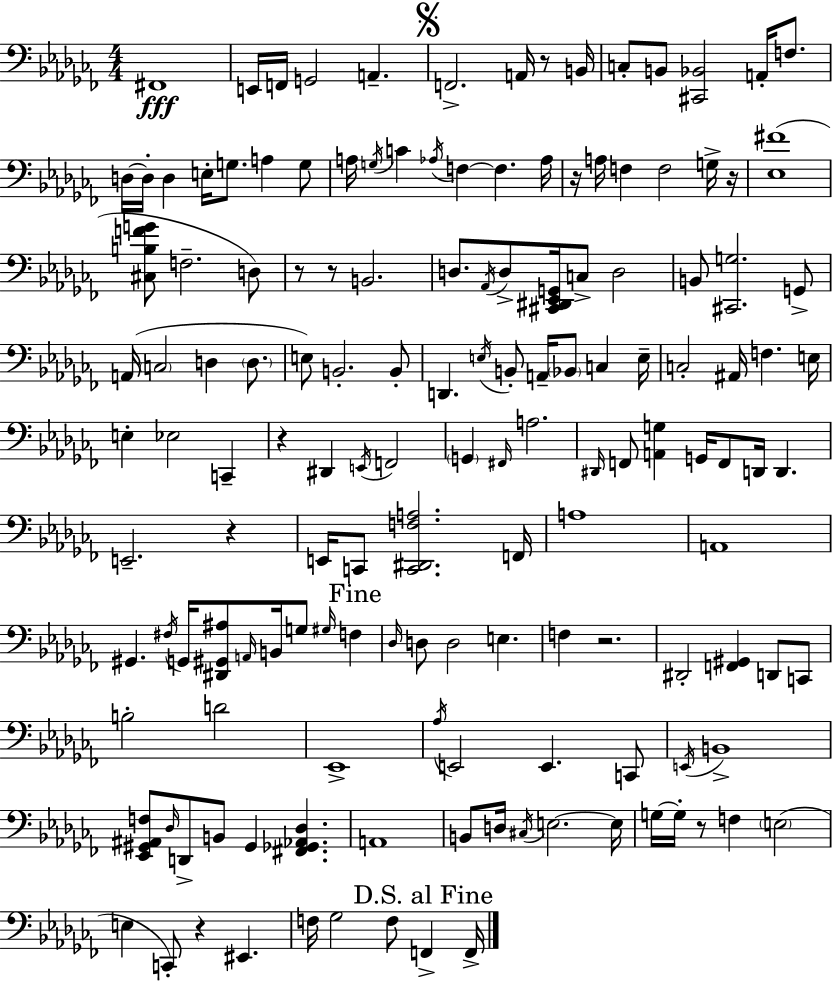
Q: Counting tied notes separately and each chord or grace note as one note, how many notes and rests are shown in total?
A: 147